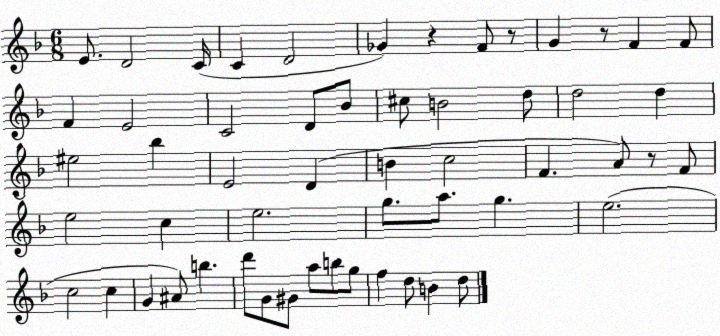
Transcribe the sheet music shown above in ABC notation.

X:1
T:
M:6/8
L:1/8
K:F
E3/2 D4 (C/2 | C2 D4 | _G2) z2 F z | G2 z F2 F |
F2 E4 | C4 D B | ^c =B4 d | d4 d2 |
^e4 b2 | E4 (D2 | =B2 c4 | F3 A) z F |
e4 c2 | e6 | g3/2 a3/2 g3 | (e6 |
c4 c2 | G2 ^A) =b3 | d' G ^G a =b =g | f2 d =B2 d |]